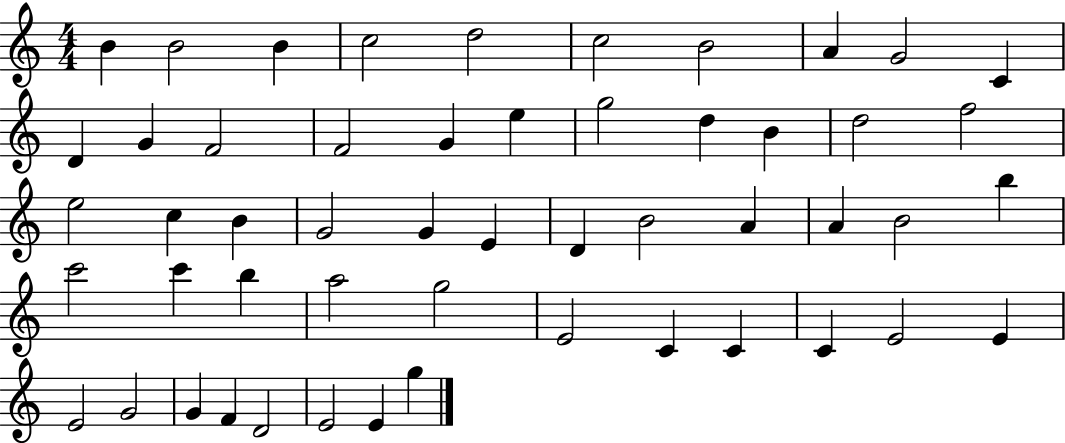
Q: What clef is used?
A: treble